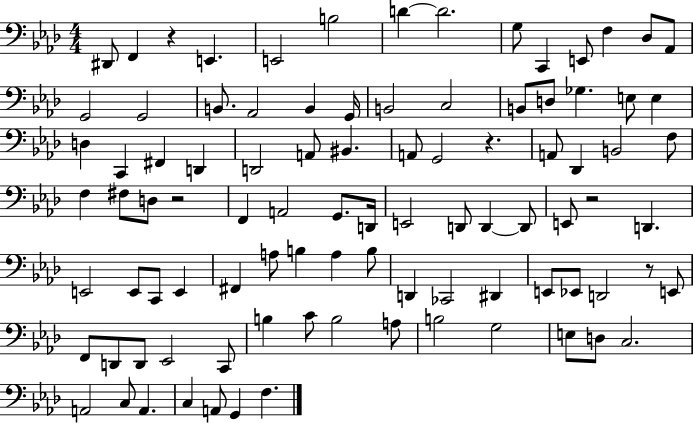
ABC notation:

X:1
T:
M:4/4
L:1/8
K:Ab clef=bass
^D,, F,,2 z2 =E,,3 | =E,,4 =B,4 | =D2- =D6 | G, C,,2 =E,, F,2 D, A,, |
G,,4 G,,4 | =B,,3/2 A,,4 =B,,2 G,,/2 | =B,,4 C,4 | =B,, =D, _G,3 =E, =E,2 |
=D,2 C,,2 ^F,,2 =D,,2 | =D,,4 =A,, ^B,,3 | =A,, G,,4 z3 | =A,, D,,2 =B,,4 F, |
F,2 ^F, =D, z4 | F,,2 =A,,4 G,,3/2 =D,,/2 | =E,,4 =D,, =D,,2- =D,, | =E,, z4 =D,,3 |
=E,,4 =E,, C,, =E,,2 | ^F,,2 =A, =B,2 =A,2 =B, | =D,,2 _C,,4 ^D,,2 | =E,, _E,, =D,,4 z =E,, |
F,, =D,, =D,, E,,4 C,, | =B,2 C =B,4 =A, | =B,4 G,4 | =E, =D, C,6 |
=A,,4 C, =A,,3 | C,2 =A,, G,,2 F,3 |]